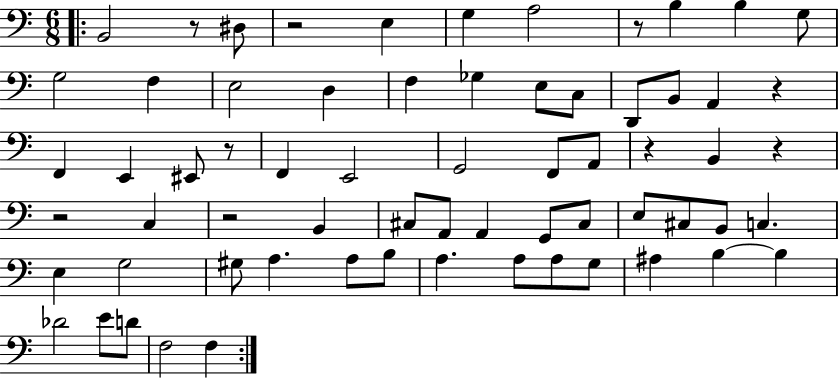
B2/h R/e D#3/e R/h E3/q G3/q A3/h R/e B3/q B3/q G3/e G3/h F3/q E3/h D3/q F3/q Gb3/q E3/e C3/e D2/e B2/e A2/q R/q F2/q E2/q E#2/e R/e F2/q E2/h G2/h F2/e A2/e R/q B2/q R/q R/h C3/q R/h B2/q C#3/e A2/e A2/q G2/e C#3/e E3/e C#3/e B2/e C3/q. E3/q G3/h G#3/e A3/q. A3/e B3/e A3/q. A3/e A3/e G3/e A#3/q B3/q B3/q Db4/h E4/e D4/e F3/h F3/q